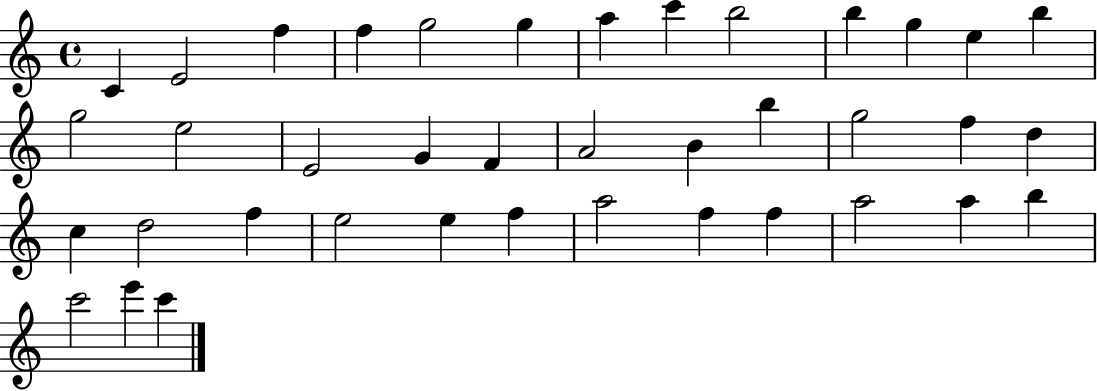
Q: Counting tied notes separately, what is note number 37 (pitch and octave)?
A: C6